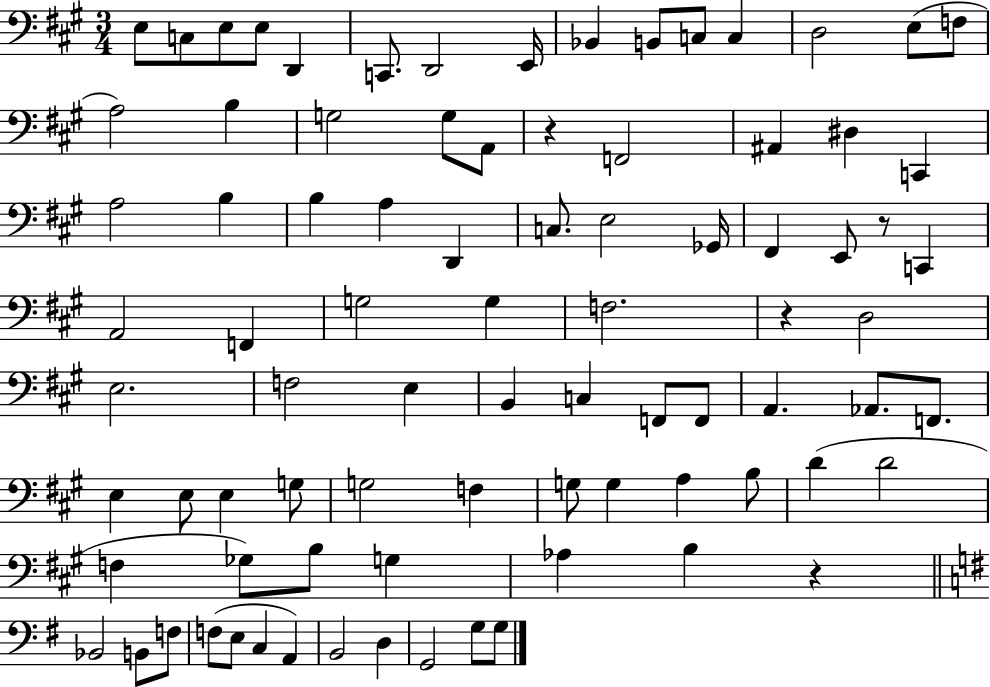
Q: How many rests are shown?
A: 4